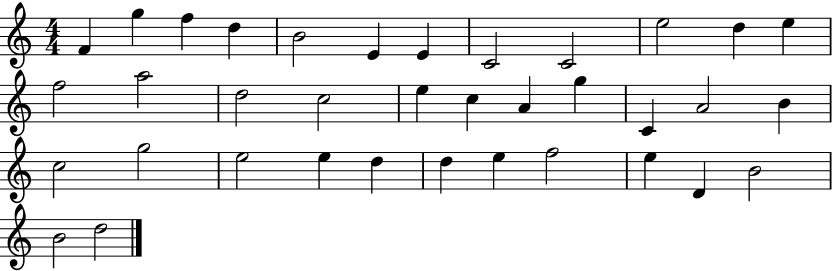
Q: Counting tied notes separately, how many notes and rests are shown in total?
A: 36